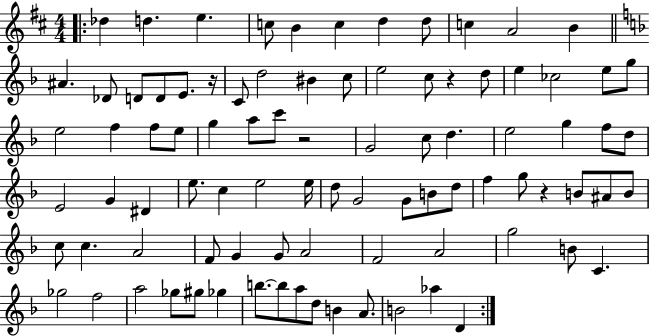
X:1
T:
M:4/4
L:1/8
K:D
|: _d2 =d3 e3 | =c B2 =c2 d2 d | =c2 A4 B2 ||
K:F
^A3 _D =D =D E3/2 z/2 | C d4 ^B2 c | e4 c z2 d | e2 _c4 e g |
e4 f2 f e | g2 a c' z4 | G4 c d3 | e4 g2 f d |
E4 G2 ^D2 | e3/2 c2 e4 e/2 | d G4 G =B d | f2 g z2 =B ^A =B |
c c3 A4 | F G2 G A4 | F4 A4 | g4 =B C3 |
_g4 f4 | a4 _g ^g _g2 | =b3/2- =b a d =B2 A3/2 | =B4 _a2 D2 :|